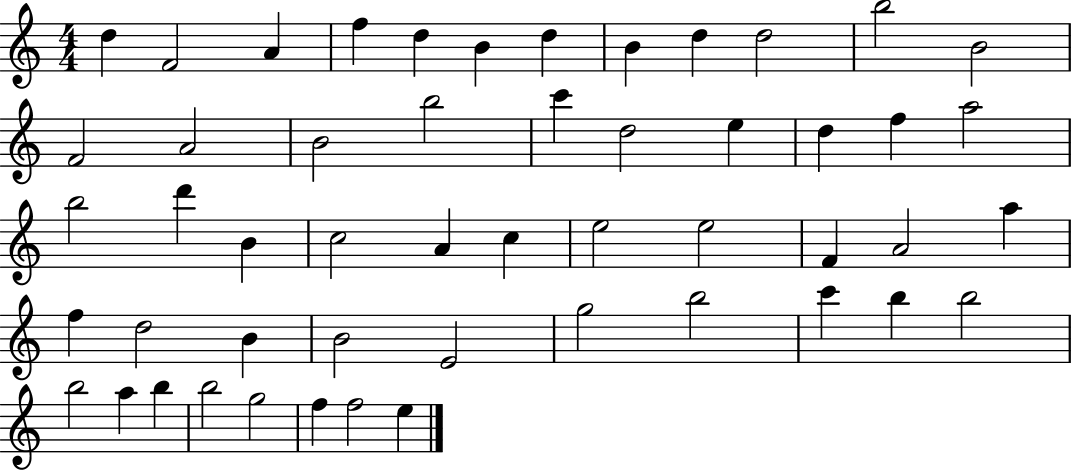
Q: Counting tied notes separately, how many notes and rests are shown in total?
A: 51